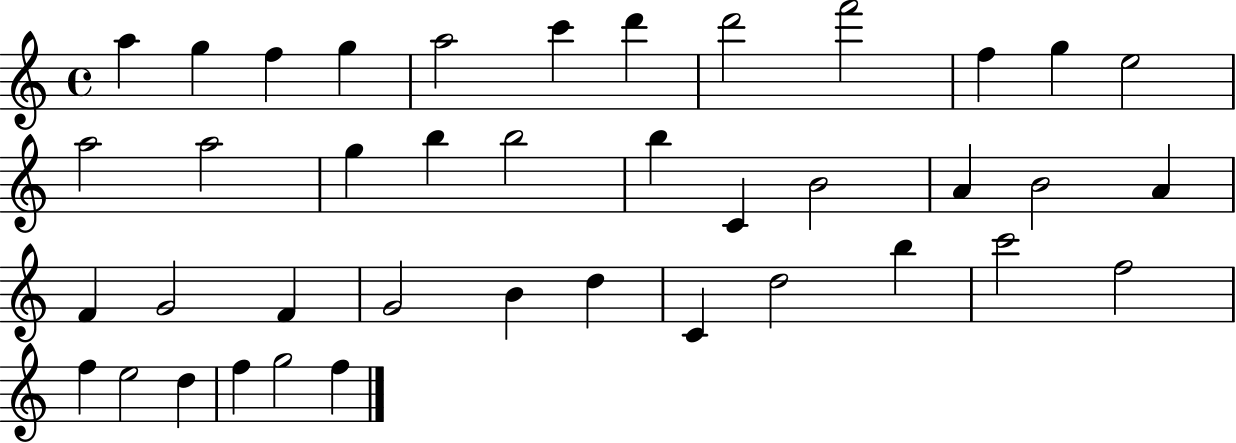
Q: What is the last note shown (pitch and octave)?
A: F5